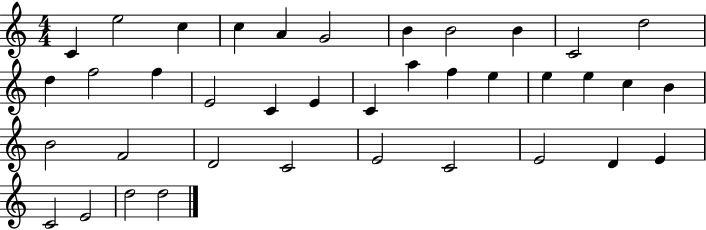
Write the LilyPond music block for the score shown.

{
  \clef treble
  \numericTimeSignature
  \time 4/4
  \key c \major
  c'4 e''2 c''4 | c''4 a'4 g'2 | b'4 b'2 b'4 | c'2 d''2 | \break d''4 f''2 f''4 | e'2 c'4 e'4 | c'4 a''4 f''4 e''4 | e''4 e''4 c''4 b'4 | \break b'2 f'2 | d'2 c'2 | e'2 c'2 | e'2 d'4 e'4 | \break c'2 e'2 | d''2 d''2 | \bar "|."
}